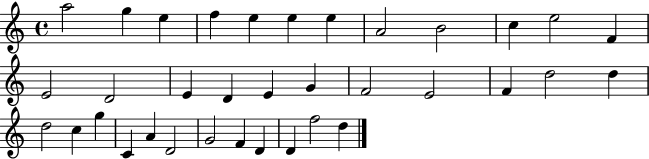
A5/h G5/q E5/q F5/q E5/q E5/q E5/q A4/h B4/h C5/q E5/h F4/q E4/h D4/h E4/q D4/q E4/q G4/q F4/h E4/h F4/q D5/h D5/q D5/h C5/q G5/q C4/q A4/q D4/h G4/h F4/q D4/q D4/q F5/h D5/q